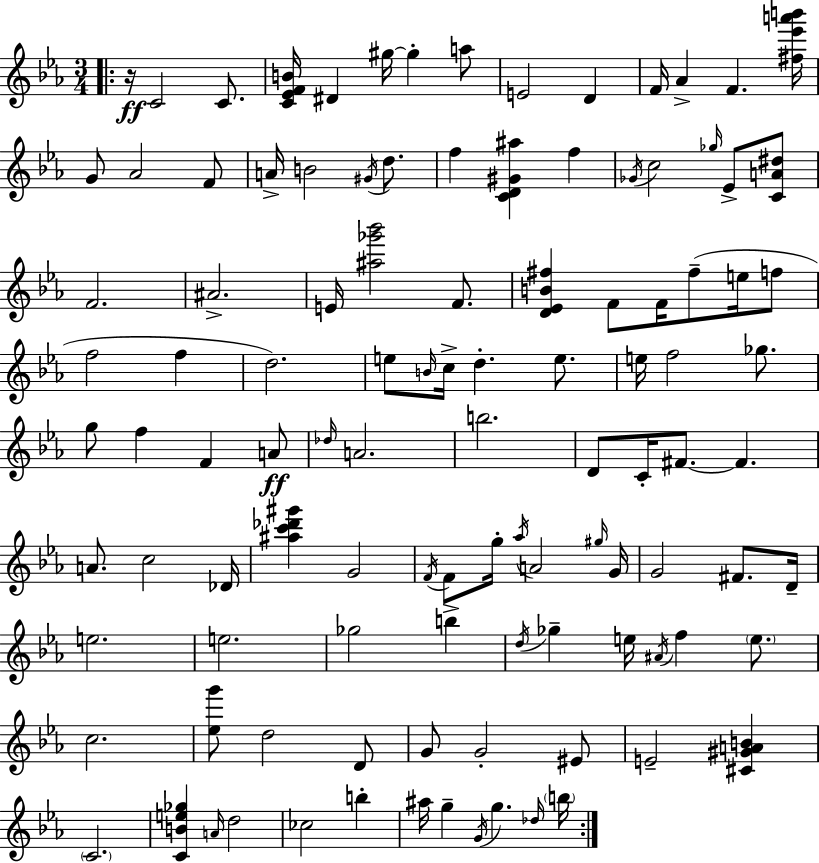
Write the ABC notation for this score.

X:1
T:
M:3/4
L:1/8
K:Cm
|: !ff!z/2 C4 C3/2 | [CEF=B]/2 ^D2 ^g/2- .^g2 =a | =E4 D2 | F/2 !accent!A2 F3 [^fe'=a'=b']/2 |
G A4 F | !accent!=A/2 =B4 {/^G/2} d3/2 | f2 [CD^G^a]2 f2 | {/_G/2} c4 {_g/2} !accent!E [C=A^d] |
F6 | !accent!^A6 | =E/2 [^a_g'b']4 F3/2 | [DE=B^f]2 =F =F/2 (!tenuto!^f =e/2 =f |
f4 f2 | d6) | =e {=B/2} !accent!c/2 .d3 =e3/2 | =e/2 f4 _g3/2 |
g f2 F2 !ff!=A | {_d/2} =A6 | =b6 | D .C/2 ^F3/2- ^F3 |
=A3/2 c4 _D/2 | [^ac'_d'^g']2 =G4 | {/F/2} F .g/2 {/a/2} =A4 {^g/2} =G/2 | G4 ^F3/2 !tenuto!D/2 |
=e6 | =e6 | _g4 !accent!=b2 | {/d/2} !tenuto!_g2 =e/2 {/^A/2} f2 =e3/2 |
c6 | [eg'] d4 D | G .G4 ^E | !tenuto!=E4 [^C^G=A=B]2 |
C6 | [C=B=e_g]2 {=A/2} d4 | _c4 .=b2 | ^a/2 !tenuto!g2 {/G/2} g3 {_d/2} =b/2 :|